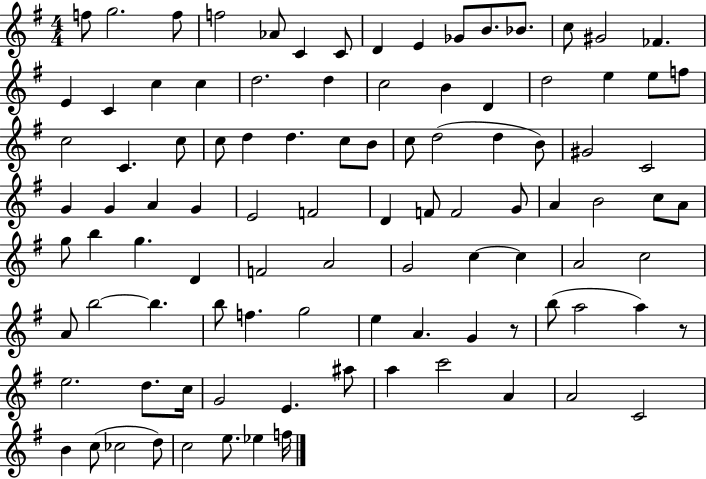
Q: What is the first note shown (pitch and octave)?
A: F5